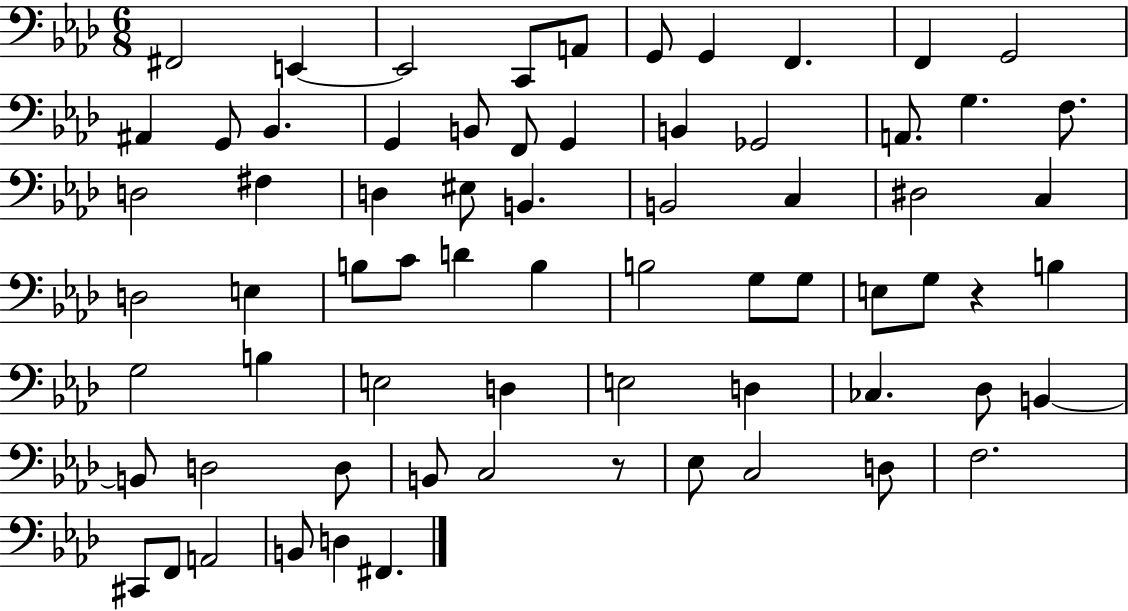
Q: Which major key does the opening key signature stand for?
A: Ab major